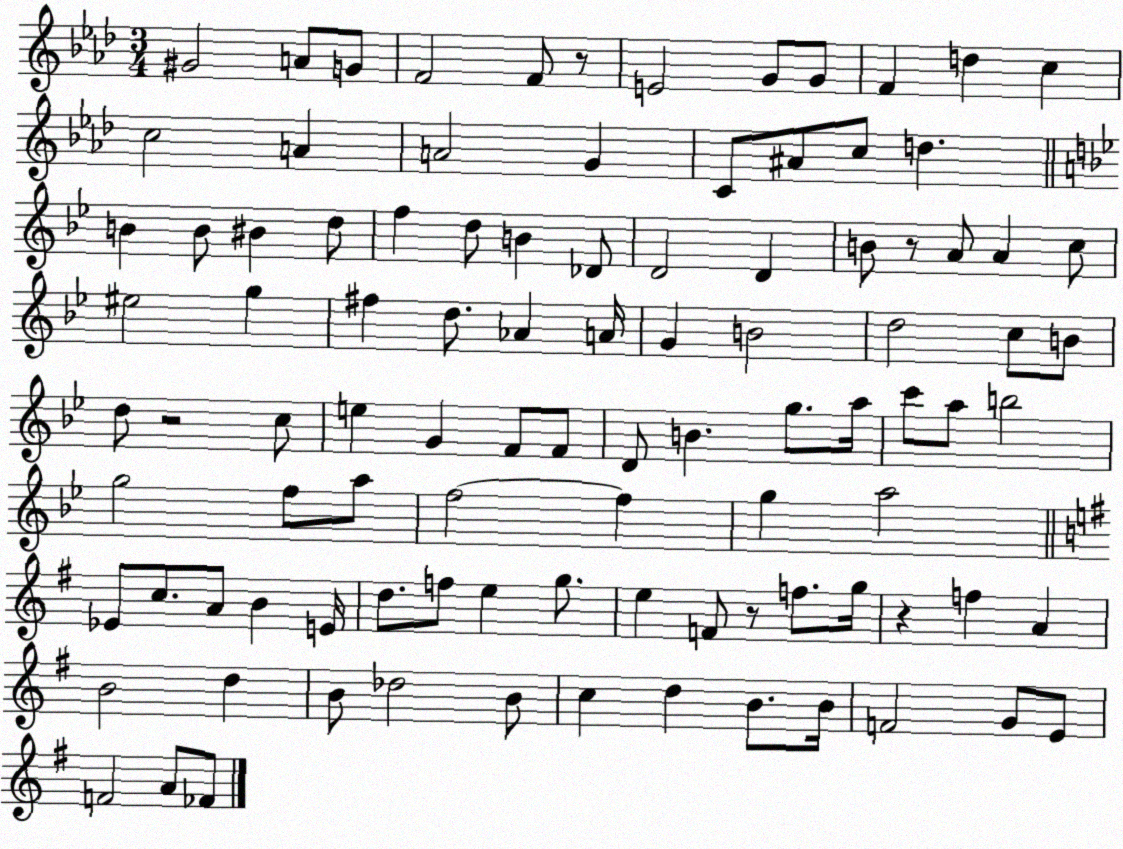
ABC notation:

X:1
T:
M:3/4
L:1/8
K:Ab
^G4 =A =G | F4 F z | =E4 G G | F2 =d2 c2 |
c4 =A2 | =A4 G2 | C ^A c =d3 ||
K:Gm
=B2 =B ^B2 d | f2 d =B2 _D | D4 D2 | =B z A A2 c |
^e4 g2 | ^f2 d3/2 _A2 =A/2 | G2 =B4 | d4 c =B |
d z4 c | =e2 G2 F F | D =B3 g3/2 a/2 | c' a =b4 |
g4 f a | f4- f2 | g2 a4 ||
K:G
_E c3/2 A B2 =E/2 | d3/2 =f e2 g3/2 | e2 =F z =f3/2 g/2 | z2 =f2 A2 |
B4 d2 | B _d4 B | c2 d2 B3/2 B/2 | =F4 G E |
=F4 A _F |]